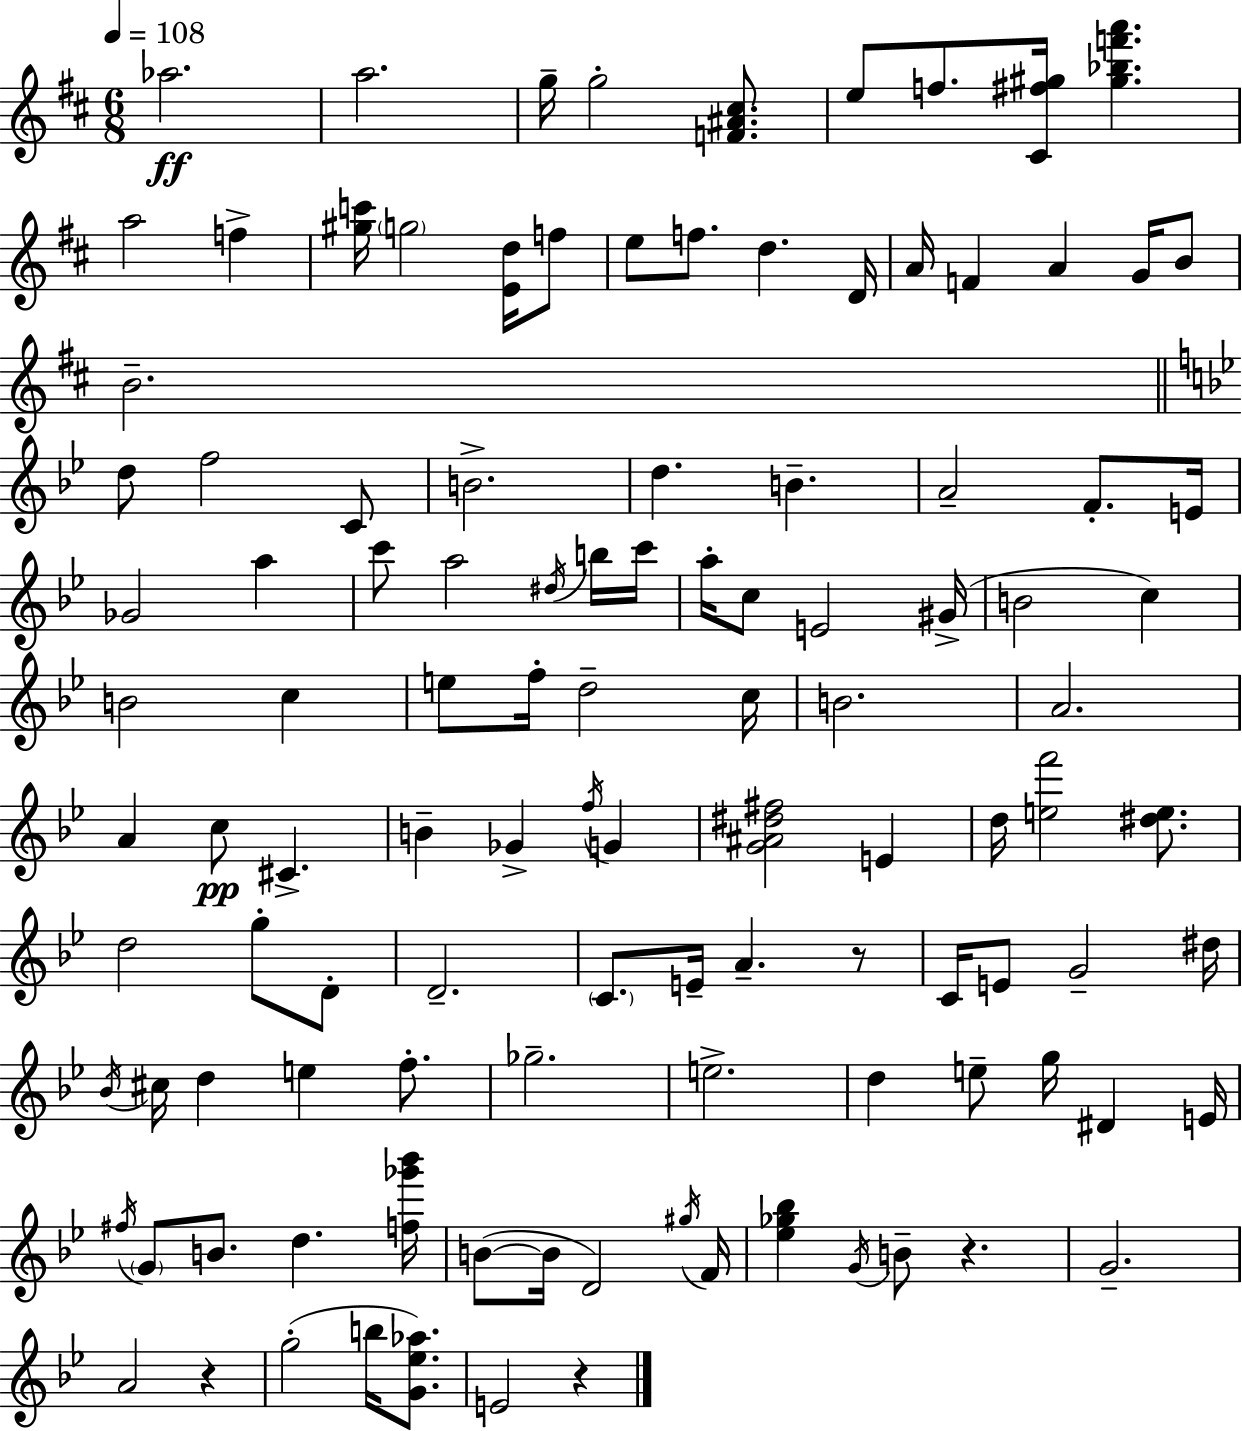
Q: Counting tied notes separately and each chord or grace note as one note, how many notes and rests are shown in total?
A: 113